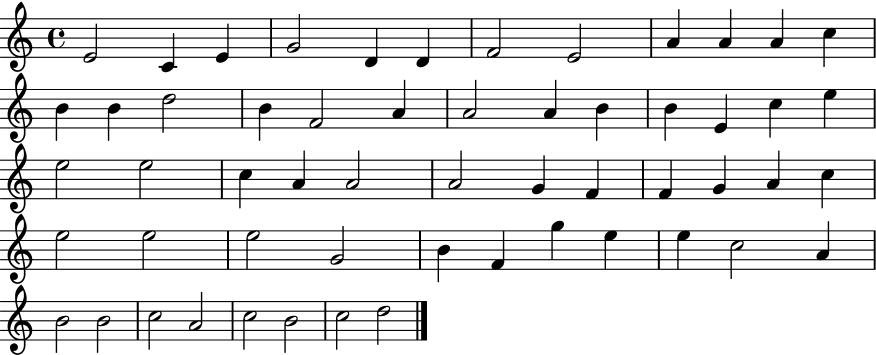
{
  \clef treble
  \time 4/4
  \defaultTimeSignature
  \key c \major
  e'2 c'4 e'4 | g'2 d'4 d'4 | f'2 e'2 | a'4 a'4 a'4 c''4 | \break b'4 b'4 d''2 | b'4 f'2 a'4 | a'2 a'4 b'4 | b'4 e'4 c''4 e''4 | \break e''2 e''2 | c''4 a'4 a'2 | a'2 g'4 f'4 | f'4 g'4 a'4 c''4 | \break e''2 e''2 | e''2 g'2 | b'4 f'4 g''4 e''4 | e''4 c''2 a'4 | \break b'2 b'2 | c''2 a'2 | c''2 b'2 | c''2 d''2 | \break \bar "|."
}